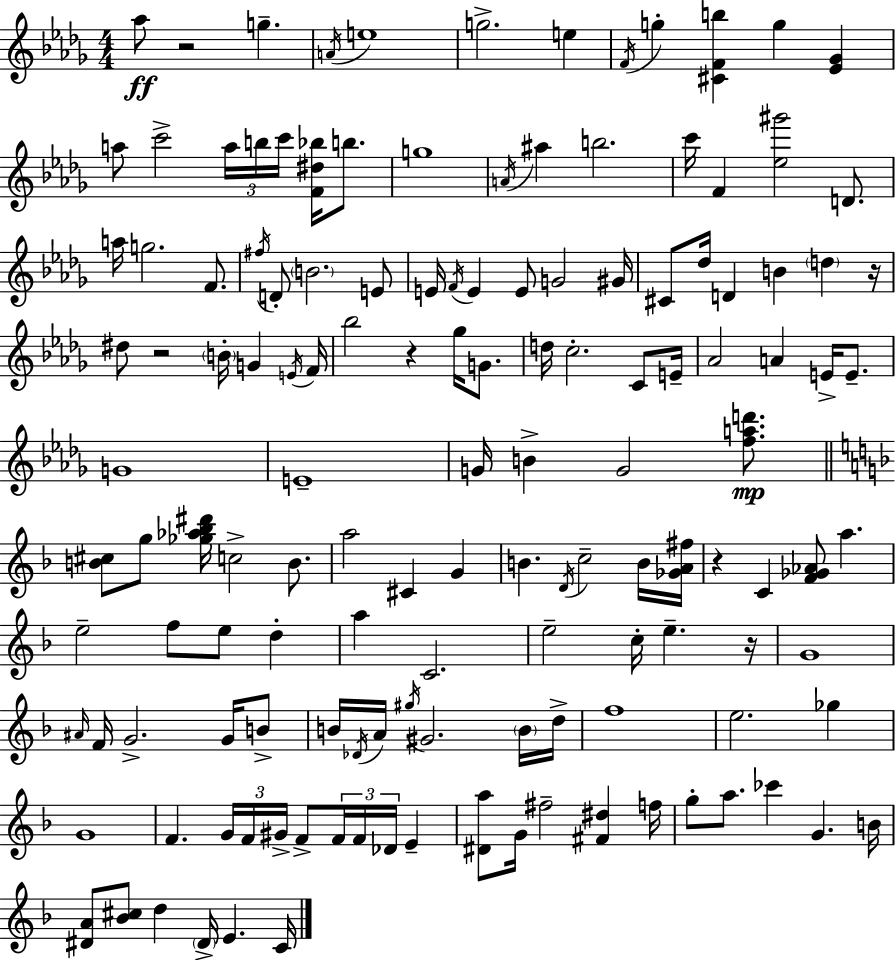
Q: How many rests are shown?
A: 6